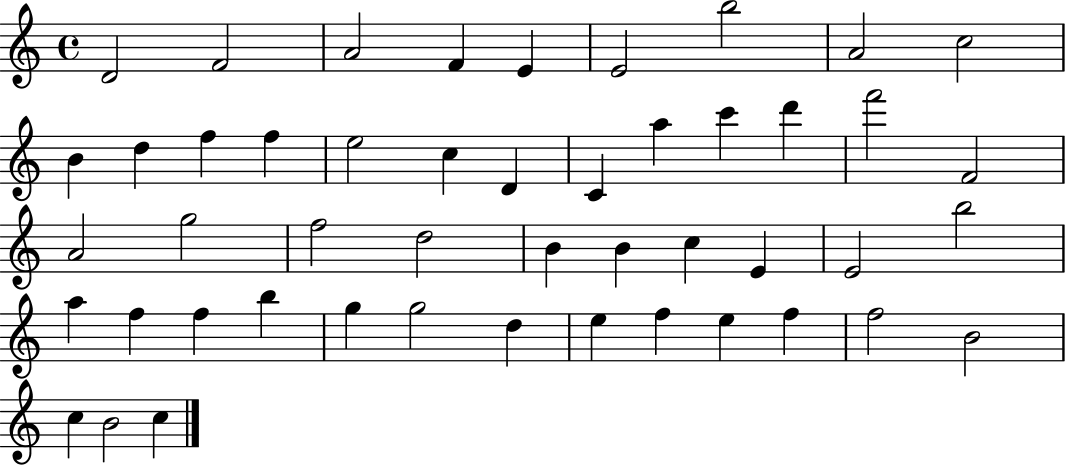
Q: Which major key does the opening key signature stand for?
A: C major